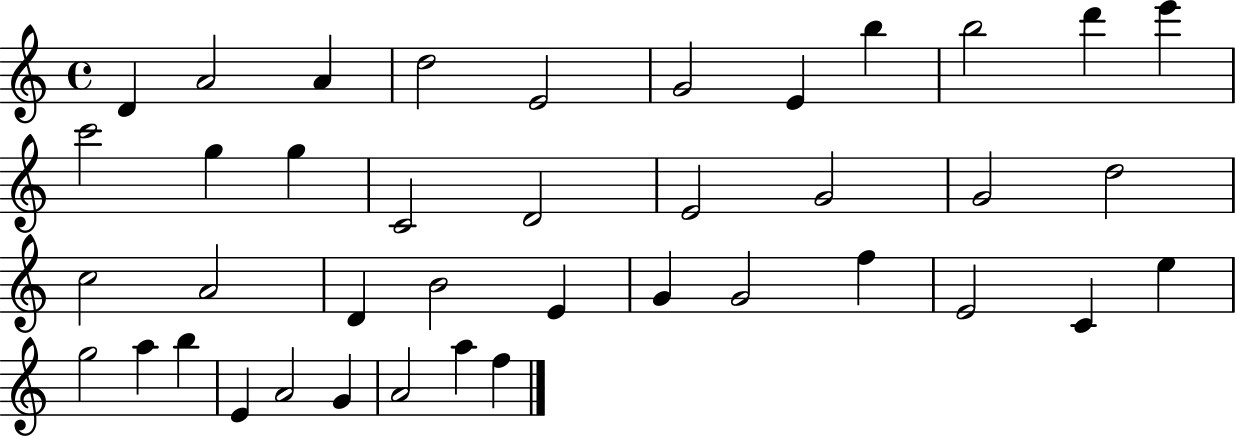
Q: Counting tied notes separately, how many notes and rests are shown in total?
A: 40